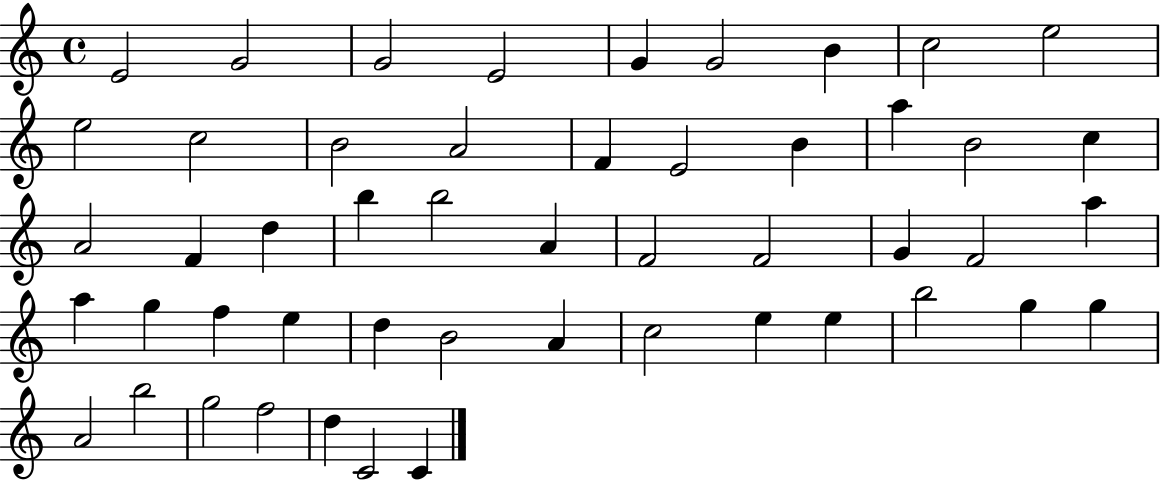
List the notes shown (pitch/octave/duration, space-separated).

E4/h G4/h G4/h E4/h G4/q G4/h B4/q C5/h E5/h E5/h C5/h B4/h A4/h F4/q E4/h B4/q A5/q B4/h C5/q A4/h F4/q D5/q B5/q B5/h A4/q F4/h F4/h G4/q F4/h A5/q A5/q G5/q F5/q E5/q D5/q B4/h A4/q C5/h E5/q E5/q B5/h G5/q G5/q A4/h B5/h G5/h F5/h D5/q C4/h C4/q